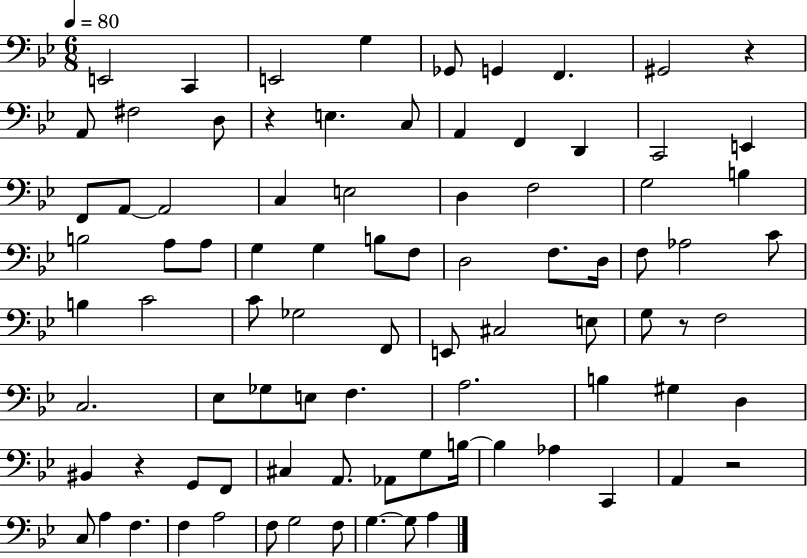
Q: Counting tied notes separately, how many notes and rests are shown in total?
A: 87